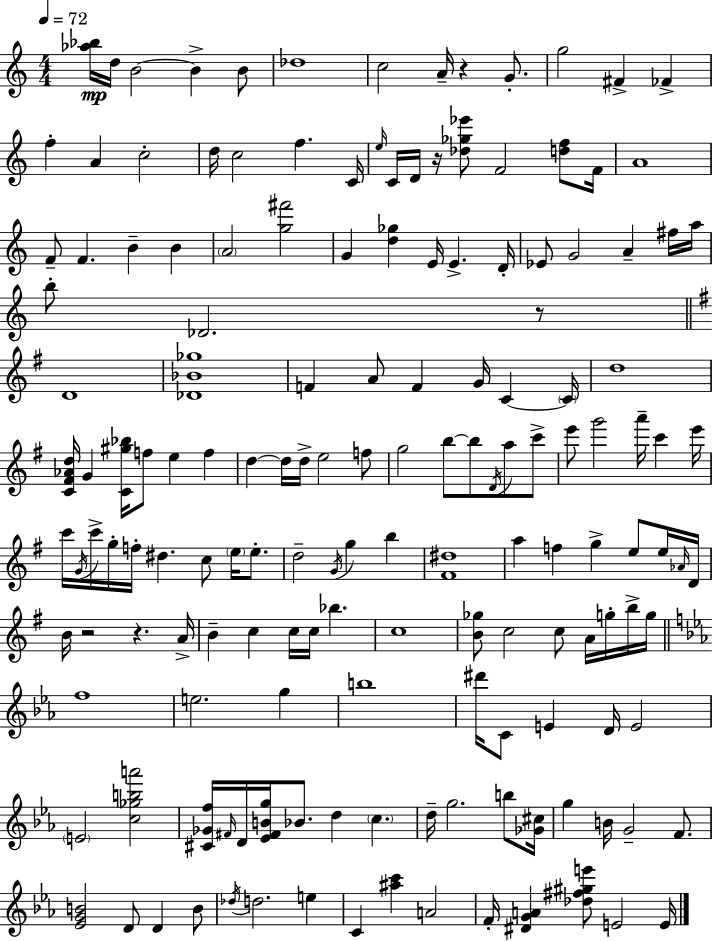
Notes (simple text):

[Ab5,Bb5]/s D5/s B4/h B4/q B4/e Db5/w C5/h A4/s R/q G4/e. G5/h F#4/q Fb4/q F5/q A4/q C5/h D5/s C5/h F5/q. C4/s {E5/s} C4/s D4/s R/s [Db5,Gb5,Eb6]/e F4/h [D5,F5]/e F4/s A4/w F4/e F4/q. B4/q B4/q A4/h [G5,F#6]/h G4/q [D5,Gb5]/q E4/s E4/q. D4/s Eb4/e G4/h A4/q F#5/s A5/s B5/e Db4/h. R/e D4/w [Db4,Bb4,Gb5]/w F4/q A4/e F4/q G4/s C4/q C4/s D5/w [C4,F#4,Ab4,D5]/s G4/q [C4,G#5,Bb5]/s F5/e E5/q F5/q D5/q D5/s D5/s E5/h F5/e G5/h B5/e B5/e {D4/s} A5/e C6/e E6/e G6/h A6/s C6/q E6/s C6/s {G4/s} C6/s G5/s F5/s D#5/q. C5/e E5/s E5/e. D5/h {G4/s} G5/q B5/q [F#4,D#5]/w A5/q F5/q G5/q E5/e E5/s {Ab4/s} D4/s B4/s R/h R/q. A4/s B4/q C5/q C5/s C5/s Bb5/q. C5/w [B4,Gb5]/e C5/h C5/e A4/s G5/s B5/s G5/s F5/w E5/h. G5/q B5/w D#6/s C4/e E4/q D4/s E4/h E4/h [C5,Gb5,B5,A6]/h [C#4,Gb4,F5]/s {F#4/s} D4/s [Eb4,F#4,B4,G5]/s Bb4/e. D5/q C5/q. D5/s G5/h. B5/e [Gb4,C#5]/s G5/q B4/s G4/h F4/e. [Eb4,G4,B4]/h D4/e D4/q B4/e {Db5/s} D5/h. E5/q C4/q [A#5,C6]/q A4/h F4/s [D#4,G4,A4]/q [Db5,F#5,G#5,E6]/e E4/h E4/s